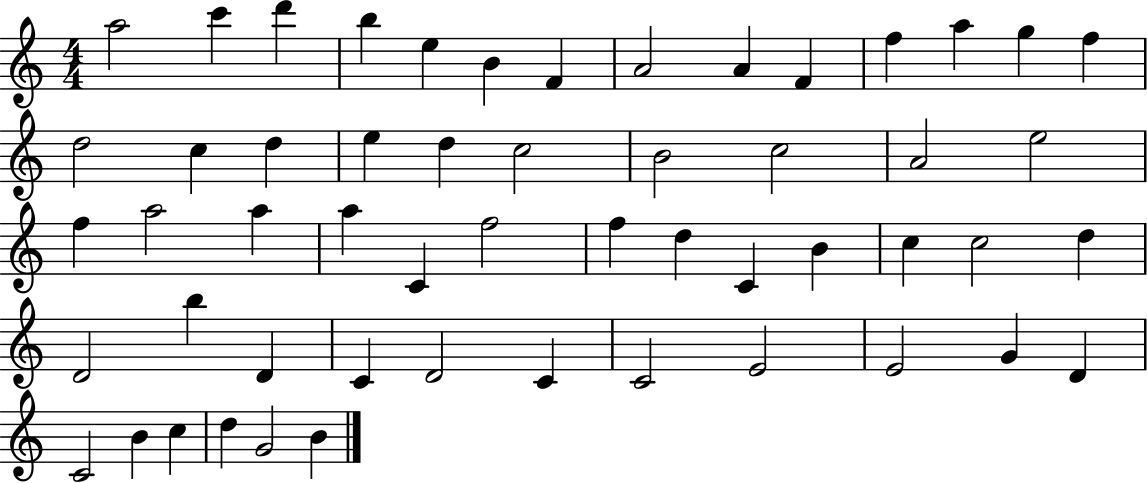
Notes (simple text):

A5/h C6/q D6/q B5/q E5/q B4/q F4/q A4/h A4/q F4/q F5/q A5/q G5/q F5/q D5/h C5/q D5/q E5/q D5/q C5/h B4/h C5/h A4/h E5/h F5/q A5/h A5/q A5/q C4/q F5/h F5/q D5/q C4/q B4/q C5/q C5/h D5/q D4/h B5/q D4/q C4/q D4/h C4/q C4/h E4/h E4/h G4/q D4/q C4/h B4/q C5/q D5/q G4/h B4/q